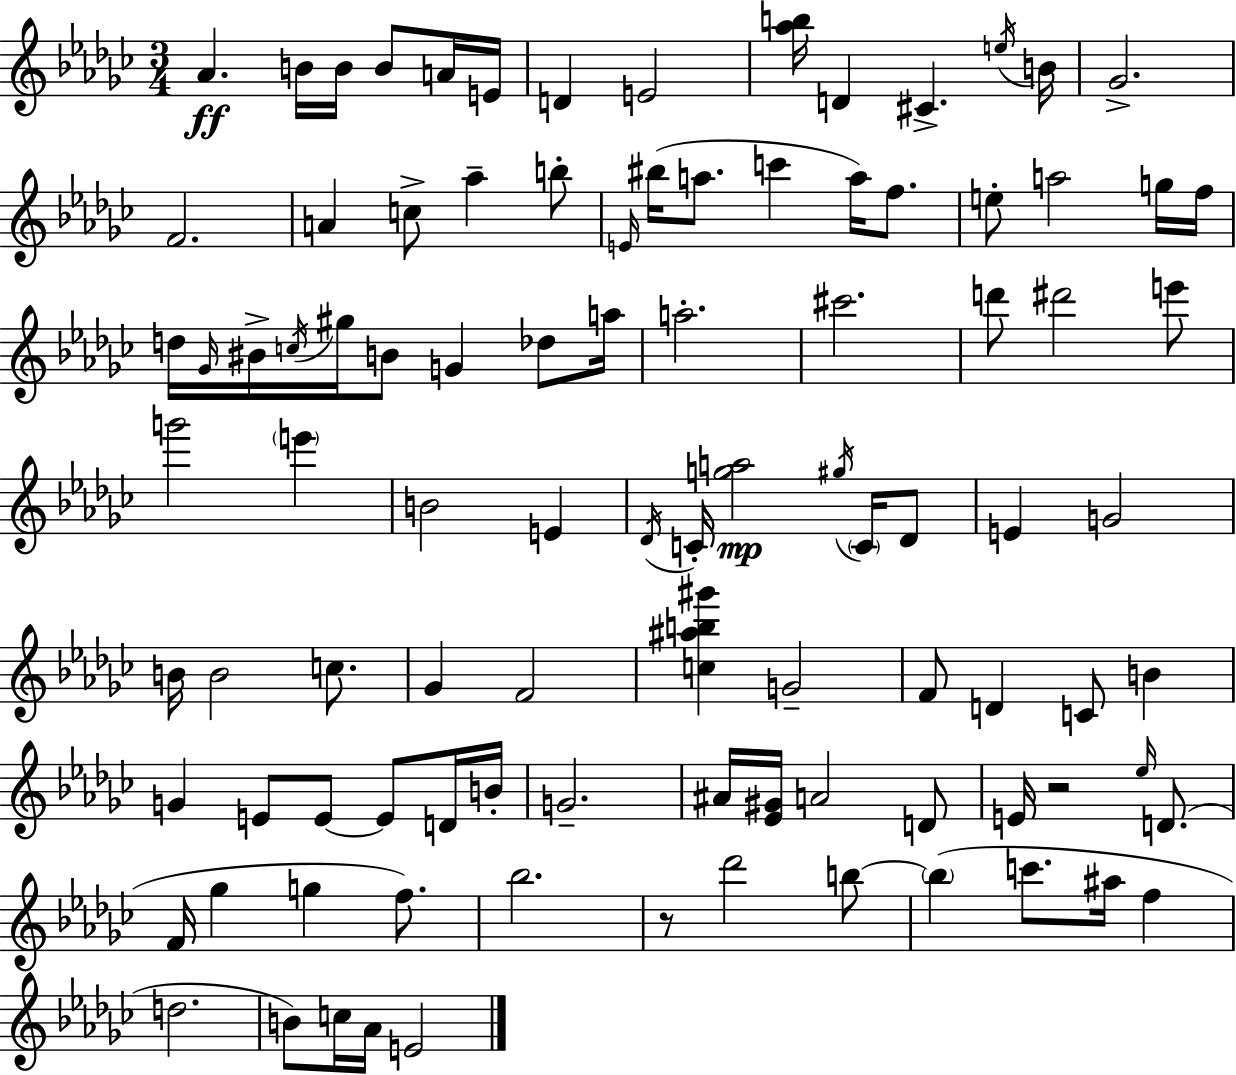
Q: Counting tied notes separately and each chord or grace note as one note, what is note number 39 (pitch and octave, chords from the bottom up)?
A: A5